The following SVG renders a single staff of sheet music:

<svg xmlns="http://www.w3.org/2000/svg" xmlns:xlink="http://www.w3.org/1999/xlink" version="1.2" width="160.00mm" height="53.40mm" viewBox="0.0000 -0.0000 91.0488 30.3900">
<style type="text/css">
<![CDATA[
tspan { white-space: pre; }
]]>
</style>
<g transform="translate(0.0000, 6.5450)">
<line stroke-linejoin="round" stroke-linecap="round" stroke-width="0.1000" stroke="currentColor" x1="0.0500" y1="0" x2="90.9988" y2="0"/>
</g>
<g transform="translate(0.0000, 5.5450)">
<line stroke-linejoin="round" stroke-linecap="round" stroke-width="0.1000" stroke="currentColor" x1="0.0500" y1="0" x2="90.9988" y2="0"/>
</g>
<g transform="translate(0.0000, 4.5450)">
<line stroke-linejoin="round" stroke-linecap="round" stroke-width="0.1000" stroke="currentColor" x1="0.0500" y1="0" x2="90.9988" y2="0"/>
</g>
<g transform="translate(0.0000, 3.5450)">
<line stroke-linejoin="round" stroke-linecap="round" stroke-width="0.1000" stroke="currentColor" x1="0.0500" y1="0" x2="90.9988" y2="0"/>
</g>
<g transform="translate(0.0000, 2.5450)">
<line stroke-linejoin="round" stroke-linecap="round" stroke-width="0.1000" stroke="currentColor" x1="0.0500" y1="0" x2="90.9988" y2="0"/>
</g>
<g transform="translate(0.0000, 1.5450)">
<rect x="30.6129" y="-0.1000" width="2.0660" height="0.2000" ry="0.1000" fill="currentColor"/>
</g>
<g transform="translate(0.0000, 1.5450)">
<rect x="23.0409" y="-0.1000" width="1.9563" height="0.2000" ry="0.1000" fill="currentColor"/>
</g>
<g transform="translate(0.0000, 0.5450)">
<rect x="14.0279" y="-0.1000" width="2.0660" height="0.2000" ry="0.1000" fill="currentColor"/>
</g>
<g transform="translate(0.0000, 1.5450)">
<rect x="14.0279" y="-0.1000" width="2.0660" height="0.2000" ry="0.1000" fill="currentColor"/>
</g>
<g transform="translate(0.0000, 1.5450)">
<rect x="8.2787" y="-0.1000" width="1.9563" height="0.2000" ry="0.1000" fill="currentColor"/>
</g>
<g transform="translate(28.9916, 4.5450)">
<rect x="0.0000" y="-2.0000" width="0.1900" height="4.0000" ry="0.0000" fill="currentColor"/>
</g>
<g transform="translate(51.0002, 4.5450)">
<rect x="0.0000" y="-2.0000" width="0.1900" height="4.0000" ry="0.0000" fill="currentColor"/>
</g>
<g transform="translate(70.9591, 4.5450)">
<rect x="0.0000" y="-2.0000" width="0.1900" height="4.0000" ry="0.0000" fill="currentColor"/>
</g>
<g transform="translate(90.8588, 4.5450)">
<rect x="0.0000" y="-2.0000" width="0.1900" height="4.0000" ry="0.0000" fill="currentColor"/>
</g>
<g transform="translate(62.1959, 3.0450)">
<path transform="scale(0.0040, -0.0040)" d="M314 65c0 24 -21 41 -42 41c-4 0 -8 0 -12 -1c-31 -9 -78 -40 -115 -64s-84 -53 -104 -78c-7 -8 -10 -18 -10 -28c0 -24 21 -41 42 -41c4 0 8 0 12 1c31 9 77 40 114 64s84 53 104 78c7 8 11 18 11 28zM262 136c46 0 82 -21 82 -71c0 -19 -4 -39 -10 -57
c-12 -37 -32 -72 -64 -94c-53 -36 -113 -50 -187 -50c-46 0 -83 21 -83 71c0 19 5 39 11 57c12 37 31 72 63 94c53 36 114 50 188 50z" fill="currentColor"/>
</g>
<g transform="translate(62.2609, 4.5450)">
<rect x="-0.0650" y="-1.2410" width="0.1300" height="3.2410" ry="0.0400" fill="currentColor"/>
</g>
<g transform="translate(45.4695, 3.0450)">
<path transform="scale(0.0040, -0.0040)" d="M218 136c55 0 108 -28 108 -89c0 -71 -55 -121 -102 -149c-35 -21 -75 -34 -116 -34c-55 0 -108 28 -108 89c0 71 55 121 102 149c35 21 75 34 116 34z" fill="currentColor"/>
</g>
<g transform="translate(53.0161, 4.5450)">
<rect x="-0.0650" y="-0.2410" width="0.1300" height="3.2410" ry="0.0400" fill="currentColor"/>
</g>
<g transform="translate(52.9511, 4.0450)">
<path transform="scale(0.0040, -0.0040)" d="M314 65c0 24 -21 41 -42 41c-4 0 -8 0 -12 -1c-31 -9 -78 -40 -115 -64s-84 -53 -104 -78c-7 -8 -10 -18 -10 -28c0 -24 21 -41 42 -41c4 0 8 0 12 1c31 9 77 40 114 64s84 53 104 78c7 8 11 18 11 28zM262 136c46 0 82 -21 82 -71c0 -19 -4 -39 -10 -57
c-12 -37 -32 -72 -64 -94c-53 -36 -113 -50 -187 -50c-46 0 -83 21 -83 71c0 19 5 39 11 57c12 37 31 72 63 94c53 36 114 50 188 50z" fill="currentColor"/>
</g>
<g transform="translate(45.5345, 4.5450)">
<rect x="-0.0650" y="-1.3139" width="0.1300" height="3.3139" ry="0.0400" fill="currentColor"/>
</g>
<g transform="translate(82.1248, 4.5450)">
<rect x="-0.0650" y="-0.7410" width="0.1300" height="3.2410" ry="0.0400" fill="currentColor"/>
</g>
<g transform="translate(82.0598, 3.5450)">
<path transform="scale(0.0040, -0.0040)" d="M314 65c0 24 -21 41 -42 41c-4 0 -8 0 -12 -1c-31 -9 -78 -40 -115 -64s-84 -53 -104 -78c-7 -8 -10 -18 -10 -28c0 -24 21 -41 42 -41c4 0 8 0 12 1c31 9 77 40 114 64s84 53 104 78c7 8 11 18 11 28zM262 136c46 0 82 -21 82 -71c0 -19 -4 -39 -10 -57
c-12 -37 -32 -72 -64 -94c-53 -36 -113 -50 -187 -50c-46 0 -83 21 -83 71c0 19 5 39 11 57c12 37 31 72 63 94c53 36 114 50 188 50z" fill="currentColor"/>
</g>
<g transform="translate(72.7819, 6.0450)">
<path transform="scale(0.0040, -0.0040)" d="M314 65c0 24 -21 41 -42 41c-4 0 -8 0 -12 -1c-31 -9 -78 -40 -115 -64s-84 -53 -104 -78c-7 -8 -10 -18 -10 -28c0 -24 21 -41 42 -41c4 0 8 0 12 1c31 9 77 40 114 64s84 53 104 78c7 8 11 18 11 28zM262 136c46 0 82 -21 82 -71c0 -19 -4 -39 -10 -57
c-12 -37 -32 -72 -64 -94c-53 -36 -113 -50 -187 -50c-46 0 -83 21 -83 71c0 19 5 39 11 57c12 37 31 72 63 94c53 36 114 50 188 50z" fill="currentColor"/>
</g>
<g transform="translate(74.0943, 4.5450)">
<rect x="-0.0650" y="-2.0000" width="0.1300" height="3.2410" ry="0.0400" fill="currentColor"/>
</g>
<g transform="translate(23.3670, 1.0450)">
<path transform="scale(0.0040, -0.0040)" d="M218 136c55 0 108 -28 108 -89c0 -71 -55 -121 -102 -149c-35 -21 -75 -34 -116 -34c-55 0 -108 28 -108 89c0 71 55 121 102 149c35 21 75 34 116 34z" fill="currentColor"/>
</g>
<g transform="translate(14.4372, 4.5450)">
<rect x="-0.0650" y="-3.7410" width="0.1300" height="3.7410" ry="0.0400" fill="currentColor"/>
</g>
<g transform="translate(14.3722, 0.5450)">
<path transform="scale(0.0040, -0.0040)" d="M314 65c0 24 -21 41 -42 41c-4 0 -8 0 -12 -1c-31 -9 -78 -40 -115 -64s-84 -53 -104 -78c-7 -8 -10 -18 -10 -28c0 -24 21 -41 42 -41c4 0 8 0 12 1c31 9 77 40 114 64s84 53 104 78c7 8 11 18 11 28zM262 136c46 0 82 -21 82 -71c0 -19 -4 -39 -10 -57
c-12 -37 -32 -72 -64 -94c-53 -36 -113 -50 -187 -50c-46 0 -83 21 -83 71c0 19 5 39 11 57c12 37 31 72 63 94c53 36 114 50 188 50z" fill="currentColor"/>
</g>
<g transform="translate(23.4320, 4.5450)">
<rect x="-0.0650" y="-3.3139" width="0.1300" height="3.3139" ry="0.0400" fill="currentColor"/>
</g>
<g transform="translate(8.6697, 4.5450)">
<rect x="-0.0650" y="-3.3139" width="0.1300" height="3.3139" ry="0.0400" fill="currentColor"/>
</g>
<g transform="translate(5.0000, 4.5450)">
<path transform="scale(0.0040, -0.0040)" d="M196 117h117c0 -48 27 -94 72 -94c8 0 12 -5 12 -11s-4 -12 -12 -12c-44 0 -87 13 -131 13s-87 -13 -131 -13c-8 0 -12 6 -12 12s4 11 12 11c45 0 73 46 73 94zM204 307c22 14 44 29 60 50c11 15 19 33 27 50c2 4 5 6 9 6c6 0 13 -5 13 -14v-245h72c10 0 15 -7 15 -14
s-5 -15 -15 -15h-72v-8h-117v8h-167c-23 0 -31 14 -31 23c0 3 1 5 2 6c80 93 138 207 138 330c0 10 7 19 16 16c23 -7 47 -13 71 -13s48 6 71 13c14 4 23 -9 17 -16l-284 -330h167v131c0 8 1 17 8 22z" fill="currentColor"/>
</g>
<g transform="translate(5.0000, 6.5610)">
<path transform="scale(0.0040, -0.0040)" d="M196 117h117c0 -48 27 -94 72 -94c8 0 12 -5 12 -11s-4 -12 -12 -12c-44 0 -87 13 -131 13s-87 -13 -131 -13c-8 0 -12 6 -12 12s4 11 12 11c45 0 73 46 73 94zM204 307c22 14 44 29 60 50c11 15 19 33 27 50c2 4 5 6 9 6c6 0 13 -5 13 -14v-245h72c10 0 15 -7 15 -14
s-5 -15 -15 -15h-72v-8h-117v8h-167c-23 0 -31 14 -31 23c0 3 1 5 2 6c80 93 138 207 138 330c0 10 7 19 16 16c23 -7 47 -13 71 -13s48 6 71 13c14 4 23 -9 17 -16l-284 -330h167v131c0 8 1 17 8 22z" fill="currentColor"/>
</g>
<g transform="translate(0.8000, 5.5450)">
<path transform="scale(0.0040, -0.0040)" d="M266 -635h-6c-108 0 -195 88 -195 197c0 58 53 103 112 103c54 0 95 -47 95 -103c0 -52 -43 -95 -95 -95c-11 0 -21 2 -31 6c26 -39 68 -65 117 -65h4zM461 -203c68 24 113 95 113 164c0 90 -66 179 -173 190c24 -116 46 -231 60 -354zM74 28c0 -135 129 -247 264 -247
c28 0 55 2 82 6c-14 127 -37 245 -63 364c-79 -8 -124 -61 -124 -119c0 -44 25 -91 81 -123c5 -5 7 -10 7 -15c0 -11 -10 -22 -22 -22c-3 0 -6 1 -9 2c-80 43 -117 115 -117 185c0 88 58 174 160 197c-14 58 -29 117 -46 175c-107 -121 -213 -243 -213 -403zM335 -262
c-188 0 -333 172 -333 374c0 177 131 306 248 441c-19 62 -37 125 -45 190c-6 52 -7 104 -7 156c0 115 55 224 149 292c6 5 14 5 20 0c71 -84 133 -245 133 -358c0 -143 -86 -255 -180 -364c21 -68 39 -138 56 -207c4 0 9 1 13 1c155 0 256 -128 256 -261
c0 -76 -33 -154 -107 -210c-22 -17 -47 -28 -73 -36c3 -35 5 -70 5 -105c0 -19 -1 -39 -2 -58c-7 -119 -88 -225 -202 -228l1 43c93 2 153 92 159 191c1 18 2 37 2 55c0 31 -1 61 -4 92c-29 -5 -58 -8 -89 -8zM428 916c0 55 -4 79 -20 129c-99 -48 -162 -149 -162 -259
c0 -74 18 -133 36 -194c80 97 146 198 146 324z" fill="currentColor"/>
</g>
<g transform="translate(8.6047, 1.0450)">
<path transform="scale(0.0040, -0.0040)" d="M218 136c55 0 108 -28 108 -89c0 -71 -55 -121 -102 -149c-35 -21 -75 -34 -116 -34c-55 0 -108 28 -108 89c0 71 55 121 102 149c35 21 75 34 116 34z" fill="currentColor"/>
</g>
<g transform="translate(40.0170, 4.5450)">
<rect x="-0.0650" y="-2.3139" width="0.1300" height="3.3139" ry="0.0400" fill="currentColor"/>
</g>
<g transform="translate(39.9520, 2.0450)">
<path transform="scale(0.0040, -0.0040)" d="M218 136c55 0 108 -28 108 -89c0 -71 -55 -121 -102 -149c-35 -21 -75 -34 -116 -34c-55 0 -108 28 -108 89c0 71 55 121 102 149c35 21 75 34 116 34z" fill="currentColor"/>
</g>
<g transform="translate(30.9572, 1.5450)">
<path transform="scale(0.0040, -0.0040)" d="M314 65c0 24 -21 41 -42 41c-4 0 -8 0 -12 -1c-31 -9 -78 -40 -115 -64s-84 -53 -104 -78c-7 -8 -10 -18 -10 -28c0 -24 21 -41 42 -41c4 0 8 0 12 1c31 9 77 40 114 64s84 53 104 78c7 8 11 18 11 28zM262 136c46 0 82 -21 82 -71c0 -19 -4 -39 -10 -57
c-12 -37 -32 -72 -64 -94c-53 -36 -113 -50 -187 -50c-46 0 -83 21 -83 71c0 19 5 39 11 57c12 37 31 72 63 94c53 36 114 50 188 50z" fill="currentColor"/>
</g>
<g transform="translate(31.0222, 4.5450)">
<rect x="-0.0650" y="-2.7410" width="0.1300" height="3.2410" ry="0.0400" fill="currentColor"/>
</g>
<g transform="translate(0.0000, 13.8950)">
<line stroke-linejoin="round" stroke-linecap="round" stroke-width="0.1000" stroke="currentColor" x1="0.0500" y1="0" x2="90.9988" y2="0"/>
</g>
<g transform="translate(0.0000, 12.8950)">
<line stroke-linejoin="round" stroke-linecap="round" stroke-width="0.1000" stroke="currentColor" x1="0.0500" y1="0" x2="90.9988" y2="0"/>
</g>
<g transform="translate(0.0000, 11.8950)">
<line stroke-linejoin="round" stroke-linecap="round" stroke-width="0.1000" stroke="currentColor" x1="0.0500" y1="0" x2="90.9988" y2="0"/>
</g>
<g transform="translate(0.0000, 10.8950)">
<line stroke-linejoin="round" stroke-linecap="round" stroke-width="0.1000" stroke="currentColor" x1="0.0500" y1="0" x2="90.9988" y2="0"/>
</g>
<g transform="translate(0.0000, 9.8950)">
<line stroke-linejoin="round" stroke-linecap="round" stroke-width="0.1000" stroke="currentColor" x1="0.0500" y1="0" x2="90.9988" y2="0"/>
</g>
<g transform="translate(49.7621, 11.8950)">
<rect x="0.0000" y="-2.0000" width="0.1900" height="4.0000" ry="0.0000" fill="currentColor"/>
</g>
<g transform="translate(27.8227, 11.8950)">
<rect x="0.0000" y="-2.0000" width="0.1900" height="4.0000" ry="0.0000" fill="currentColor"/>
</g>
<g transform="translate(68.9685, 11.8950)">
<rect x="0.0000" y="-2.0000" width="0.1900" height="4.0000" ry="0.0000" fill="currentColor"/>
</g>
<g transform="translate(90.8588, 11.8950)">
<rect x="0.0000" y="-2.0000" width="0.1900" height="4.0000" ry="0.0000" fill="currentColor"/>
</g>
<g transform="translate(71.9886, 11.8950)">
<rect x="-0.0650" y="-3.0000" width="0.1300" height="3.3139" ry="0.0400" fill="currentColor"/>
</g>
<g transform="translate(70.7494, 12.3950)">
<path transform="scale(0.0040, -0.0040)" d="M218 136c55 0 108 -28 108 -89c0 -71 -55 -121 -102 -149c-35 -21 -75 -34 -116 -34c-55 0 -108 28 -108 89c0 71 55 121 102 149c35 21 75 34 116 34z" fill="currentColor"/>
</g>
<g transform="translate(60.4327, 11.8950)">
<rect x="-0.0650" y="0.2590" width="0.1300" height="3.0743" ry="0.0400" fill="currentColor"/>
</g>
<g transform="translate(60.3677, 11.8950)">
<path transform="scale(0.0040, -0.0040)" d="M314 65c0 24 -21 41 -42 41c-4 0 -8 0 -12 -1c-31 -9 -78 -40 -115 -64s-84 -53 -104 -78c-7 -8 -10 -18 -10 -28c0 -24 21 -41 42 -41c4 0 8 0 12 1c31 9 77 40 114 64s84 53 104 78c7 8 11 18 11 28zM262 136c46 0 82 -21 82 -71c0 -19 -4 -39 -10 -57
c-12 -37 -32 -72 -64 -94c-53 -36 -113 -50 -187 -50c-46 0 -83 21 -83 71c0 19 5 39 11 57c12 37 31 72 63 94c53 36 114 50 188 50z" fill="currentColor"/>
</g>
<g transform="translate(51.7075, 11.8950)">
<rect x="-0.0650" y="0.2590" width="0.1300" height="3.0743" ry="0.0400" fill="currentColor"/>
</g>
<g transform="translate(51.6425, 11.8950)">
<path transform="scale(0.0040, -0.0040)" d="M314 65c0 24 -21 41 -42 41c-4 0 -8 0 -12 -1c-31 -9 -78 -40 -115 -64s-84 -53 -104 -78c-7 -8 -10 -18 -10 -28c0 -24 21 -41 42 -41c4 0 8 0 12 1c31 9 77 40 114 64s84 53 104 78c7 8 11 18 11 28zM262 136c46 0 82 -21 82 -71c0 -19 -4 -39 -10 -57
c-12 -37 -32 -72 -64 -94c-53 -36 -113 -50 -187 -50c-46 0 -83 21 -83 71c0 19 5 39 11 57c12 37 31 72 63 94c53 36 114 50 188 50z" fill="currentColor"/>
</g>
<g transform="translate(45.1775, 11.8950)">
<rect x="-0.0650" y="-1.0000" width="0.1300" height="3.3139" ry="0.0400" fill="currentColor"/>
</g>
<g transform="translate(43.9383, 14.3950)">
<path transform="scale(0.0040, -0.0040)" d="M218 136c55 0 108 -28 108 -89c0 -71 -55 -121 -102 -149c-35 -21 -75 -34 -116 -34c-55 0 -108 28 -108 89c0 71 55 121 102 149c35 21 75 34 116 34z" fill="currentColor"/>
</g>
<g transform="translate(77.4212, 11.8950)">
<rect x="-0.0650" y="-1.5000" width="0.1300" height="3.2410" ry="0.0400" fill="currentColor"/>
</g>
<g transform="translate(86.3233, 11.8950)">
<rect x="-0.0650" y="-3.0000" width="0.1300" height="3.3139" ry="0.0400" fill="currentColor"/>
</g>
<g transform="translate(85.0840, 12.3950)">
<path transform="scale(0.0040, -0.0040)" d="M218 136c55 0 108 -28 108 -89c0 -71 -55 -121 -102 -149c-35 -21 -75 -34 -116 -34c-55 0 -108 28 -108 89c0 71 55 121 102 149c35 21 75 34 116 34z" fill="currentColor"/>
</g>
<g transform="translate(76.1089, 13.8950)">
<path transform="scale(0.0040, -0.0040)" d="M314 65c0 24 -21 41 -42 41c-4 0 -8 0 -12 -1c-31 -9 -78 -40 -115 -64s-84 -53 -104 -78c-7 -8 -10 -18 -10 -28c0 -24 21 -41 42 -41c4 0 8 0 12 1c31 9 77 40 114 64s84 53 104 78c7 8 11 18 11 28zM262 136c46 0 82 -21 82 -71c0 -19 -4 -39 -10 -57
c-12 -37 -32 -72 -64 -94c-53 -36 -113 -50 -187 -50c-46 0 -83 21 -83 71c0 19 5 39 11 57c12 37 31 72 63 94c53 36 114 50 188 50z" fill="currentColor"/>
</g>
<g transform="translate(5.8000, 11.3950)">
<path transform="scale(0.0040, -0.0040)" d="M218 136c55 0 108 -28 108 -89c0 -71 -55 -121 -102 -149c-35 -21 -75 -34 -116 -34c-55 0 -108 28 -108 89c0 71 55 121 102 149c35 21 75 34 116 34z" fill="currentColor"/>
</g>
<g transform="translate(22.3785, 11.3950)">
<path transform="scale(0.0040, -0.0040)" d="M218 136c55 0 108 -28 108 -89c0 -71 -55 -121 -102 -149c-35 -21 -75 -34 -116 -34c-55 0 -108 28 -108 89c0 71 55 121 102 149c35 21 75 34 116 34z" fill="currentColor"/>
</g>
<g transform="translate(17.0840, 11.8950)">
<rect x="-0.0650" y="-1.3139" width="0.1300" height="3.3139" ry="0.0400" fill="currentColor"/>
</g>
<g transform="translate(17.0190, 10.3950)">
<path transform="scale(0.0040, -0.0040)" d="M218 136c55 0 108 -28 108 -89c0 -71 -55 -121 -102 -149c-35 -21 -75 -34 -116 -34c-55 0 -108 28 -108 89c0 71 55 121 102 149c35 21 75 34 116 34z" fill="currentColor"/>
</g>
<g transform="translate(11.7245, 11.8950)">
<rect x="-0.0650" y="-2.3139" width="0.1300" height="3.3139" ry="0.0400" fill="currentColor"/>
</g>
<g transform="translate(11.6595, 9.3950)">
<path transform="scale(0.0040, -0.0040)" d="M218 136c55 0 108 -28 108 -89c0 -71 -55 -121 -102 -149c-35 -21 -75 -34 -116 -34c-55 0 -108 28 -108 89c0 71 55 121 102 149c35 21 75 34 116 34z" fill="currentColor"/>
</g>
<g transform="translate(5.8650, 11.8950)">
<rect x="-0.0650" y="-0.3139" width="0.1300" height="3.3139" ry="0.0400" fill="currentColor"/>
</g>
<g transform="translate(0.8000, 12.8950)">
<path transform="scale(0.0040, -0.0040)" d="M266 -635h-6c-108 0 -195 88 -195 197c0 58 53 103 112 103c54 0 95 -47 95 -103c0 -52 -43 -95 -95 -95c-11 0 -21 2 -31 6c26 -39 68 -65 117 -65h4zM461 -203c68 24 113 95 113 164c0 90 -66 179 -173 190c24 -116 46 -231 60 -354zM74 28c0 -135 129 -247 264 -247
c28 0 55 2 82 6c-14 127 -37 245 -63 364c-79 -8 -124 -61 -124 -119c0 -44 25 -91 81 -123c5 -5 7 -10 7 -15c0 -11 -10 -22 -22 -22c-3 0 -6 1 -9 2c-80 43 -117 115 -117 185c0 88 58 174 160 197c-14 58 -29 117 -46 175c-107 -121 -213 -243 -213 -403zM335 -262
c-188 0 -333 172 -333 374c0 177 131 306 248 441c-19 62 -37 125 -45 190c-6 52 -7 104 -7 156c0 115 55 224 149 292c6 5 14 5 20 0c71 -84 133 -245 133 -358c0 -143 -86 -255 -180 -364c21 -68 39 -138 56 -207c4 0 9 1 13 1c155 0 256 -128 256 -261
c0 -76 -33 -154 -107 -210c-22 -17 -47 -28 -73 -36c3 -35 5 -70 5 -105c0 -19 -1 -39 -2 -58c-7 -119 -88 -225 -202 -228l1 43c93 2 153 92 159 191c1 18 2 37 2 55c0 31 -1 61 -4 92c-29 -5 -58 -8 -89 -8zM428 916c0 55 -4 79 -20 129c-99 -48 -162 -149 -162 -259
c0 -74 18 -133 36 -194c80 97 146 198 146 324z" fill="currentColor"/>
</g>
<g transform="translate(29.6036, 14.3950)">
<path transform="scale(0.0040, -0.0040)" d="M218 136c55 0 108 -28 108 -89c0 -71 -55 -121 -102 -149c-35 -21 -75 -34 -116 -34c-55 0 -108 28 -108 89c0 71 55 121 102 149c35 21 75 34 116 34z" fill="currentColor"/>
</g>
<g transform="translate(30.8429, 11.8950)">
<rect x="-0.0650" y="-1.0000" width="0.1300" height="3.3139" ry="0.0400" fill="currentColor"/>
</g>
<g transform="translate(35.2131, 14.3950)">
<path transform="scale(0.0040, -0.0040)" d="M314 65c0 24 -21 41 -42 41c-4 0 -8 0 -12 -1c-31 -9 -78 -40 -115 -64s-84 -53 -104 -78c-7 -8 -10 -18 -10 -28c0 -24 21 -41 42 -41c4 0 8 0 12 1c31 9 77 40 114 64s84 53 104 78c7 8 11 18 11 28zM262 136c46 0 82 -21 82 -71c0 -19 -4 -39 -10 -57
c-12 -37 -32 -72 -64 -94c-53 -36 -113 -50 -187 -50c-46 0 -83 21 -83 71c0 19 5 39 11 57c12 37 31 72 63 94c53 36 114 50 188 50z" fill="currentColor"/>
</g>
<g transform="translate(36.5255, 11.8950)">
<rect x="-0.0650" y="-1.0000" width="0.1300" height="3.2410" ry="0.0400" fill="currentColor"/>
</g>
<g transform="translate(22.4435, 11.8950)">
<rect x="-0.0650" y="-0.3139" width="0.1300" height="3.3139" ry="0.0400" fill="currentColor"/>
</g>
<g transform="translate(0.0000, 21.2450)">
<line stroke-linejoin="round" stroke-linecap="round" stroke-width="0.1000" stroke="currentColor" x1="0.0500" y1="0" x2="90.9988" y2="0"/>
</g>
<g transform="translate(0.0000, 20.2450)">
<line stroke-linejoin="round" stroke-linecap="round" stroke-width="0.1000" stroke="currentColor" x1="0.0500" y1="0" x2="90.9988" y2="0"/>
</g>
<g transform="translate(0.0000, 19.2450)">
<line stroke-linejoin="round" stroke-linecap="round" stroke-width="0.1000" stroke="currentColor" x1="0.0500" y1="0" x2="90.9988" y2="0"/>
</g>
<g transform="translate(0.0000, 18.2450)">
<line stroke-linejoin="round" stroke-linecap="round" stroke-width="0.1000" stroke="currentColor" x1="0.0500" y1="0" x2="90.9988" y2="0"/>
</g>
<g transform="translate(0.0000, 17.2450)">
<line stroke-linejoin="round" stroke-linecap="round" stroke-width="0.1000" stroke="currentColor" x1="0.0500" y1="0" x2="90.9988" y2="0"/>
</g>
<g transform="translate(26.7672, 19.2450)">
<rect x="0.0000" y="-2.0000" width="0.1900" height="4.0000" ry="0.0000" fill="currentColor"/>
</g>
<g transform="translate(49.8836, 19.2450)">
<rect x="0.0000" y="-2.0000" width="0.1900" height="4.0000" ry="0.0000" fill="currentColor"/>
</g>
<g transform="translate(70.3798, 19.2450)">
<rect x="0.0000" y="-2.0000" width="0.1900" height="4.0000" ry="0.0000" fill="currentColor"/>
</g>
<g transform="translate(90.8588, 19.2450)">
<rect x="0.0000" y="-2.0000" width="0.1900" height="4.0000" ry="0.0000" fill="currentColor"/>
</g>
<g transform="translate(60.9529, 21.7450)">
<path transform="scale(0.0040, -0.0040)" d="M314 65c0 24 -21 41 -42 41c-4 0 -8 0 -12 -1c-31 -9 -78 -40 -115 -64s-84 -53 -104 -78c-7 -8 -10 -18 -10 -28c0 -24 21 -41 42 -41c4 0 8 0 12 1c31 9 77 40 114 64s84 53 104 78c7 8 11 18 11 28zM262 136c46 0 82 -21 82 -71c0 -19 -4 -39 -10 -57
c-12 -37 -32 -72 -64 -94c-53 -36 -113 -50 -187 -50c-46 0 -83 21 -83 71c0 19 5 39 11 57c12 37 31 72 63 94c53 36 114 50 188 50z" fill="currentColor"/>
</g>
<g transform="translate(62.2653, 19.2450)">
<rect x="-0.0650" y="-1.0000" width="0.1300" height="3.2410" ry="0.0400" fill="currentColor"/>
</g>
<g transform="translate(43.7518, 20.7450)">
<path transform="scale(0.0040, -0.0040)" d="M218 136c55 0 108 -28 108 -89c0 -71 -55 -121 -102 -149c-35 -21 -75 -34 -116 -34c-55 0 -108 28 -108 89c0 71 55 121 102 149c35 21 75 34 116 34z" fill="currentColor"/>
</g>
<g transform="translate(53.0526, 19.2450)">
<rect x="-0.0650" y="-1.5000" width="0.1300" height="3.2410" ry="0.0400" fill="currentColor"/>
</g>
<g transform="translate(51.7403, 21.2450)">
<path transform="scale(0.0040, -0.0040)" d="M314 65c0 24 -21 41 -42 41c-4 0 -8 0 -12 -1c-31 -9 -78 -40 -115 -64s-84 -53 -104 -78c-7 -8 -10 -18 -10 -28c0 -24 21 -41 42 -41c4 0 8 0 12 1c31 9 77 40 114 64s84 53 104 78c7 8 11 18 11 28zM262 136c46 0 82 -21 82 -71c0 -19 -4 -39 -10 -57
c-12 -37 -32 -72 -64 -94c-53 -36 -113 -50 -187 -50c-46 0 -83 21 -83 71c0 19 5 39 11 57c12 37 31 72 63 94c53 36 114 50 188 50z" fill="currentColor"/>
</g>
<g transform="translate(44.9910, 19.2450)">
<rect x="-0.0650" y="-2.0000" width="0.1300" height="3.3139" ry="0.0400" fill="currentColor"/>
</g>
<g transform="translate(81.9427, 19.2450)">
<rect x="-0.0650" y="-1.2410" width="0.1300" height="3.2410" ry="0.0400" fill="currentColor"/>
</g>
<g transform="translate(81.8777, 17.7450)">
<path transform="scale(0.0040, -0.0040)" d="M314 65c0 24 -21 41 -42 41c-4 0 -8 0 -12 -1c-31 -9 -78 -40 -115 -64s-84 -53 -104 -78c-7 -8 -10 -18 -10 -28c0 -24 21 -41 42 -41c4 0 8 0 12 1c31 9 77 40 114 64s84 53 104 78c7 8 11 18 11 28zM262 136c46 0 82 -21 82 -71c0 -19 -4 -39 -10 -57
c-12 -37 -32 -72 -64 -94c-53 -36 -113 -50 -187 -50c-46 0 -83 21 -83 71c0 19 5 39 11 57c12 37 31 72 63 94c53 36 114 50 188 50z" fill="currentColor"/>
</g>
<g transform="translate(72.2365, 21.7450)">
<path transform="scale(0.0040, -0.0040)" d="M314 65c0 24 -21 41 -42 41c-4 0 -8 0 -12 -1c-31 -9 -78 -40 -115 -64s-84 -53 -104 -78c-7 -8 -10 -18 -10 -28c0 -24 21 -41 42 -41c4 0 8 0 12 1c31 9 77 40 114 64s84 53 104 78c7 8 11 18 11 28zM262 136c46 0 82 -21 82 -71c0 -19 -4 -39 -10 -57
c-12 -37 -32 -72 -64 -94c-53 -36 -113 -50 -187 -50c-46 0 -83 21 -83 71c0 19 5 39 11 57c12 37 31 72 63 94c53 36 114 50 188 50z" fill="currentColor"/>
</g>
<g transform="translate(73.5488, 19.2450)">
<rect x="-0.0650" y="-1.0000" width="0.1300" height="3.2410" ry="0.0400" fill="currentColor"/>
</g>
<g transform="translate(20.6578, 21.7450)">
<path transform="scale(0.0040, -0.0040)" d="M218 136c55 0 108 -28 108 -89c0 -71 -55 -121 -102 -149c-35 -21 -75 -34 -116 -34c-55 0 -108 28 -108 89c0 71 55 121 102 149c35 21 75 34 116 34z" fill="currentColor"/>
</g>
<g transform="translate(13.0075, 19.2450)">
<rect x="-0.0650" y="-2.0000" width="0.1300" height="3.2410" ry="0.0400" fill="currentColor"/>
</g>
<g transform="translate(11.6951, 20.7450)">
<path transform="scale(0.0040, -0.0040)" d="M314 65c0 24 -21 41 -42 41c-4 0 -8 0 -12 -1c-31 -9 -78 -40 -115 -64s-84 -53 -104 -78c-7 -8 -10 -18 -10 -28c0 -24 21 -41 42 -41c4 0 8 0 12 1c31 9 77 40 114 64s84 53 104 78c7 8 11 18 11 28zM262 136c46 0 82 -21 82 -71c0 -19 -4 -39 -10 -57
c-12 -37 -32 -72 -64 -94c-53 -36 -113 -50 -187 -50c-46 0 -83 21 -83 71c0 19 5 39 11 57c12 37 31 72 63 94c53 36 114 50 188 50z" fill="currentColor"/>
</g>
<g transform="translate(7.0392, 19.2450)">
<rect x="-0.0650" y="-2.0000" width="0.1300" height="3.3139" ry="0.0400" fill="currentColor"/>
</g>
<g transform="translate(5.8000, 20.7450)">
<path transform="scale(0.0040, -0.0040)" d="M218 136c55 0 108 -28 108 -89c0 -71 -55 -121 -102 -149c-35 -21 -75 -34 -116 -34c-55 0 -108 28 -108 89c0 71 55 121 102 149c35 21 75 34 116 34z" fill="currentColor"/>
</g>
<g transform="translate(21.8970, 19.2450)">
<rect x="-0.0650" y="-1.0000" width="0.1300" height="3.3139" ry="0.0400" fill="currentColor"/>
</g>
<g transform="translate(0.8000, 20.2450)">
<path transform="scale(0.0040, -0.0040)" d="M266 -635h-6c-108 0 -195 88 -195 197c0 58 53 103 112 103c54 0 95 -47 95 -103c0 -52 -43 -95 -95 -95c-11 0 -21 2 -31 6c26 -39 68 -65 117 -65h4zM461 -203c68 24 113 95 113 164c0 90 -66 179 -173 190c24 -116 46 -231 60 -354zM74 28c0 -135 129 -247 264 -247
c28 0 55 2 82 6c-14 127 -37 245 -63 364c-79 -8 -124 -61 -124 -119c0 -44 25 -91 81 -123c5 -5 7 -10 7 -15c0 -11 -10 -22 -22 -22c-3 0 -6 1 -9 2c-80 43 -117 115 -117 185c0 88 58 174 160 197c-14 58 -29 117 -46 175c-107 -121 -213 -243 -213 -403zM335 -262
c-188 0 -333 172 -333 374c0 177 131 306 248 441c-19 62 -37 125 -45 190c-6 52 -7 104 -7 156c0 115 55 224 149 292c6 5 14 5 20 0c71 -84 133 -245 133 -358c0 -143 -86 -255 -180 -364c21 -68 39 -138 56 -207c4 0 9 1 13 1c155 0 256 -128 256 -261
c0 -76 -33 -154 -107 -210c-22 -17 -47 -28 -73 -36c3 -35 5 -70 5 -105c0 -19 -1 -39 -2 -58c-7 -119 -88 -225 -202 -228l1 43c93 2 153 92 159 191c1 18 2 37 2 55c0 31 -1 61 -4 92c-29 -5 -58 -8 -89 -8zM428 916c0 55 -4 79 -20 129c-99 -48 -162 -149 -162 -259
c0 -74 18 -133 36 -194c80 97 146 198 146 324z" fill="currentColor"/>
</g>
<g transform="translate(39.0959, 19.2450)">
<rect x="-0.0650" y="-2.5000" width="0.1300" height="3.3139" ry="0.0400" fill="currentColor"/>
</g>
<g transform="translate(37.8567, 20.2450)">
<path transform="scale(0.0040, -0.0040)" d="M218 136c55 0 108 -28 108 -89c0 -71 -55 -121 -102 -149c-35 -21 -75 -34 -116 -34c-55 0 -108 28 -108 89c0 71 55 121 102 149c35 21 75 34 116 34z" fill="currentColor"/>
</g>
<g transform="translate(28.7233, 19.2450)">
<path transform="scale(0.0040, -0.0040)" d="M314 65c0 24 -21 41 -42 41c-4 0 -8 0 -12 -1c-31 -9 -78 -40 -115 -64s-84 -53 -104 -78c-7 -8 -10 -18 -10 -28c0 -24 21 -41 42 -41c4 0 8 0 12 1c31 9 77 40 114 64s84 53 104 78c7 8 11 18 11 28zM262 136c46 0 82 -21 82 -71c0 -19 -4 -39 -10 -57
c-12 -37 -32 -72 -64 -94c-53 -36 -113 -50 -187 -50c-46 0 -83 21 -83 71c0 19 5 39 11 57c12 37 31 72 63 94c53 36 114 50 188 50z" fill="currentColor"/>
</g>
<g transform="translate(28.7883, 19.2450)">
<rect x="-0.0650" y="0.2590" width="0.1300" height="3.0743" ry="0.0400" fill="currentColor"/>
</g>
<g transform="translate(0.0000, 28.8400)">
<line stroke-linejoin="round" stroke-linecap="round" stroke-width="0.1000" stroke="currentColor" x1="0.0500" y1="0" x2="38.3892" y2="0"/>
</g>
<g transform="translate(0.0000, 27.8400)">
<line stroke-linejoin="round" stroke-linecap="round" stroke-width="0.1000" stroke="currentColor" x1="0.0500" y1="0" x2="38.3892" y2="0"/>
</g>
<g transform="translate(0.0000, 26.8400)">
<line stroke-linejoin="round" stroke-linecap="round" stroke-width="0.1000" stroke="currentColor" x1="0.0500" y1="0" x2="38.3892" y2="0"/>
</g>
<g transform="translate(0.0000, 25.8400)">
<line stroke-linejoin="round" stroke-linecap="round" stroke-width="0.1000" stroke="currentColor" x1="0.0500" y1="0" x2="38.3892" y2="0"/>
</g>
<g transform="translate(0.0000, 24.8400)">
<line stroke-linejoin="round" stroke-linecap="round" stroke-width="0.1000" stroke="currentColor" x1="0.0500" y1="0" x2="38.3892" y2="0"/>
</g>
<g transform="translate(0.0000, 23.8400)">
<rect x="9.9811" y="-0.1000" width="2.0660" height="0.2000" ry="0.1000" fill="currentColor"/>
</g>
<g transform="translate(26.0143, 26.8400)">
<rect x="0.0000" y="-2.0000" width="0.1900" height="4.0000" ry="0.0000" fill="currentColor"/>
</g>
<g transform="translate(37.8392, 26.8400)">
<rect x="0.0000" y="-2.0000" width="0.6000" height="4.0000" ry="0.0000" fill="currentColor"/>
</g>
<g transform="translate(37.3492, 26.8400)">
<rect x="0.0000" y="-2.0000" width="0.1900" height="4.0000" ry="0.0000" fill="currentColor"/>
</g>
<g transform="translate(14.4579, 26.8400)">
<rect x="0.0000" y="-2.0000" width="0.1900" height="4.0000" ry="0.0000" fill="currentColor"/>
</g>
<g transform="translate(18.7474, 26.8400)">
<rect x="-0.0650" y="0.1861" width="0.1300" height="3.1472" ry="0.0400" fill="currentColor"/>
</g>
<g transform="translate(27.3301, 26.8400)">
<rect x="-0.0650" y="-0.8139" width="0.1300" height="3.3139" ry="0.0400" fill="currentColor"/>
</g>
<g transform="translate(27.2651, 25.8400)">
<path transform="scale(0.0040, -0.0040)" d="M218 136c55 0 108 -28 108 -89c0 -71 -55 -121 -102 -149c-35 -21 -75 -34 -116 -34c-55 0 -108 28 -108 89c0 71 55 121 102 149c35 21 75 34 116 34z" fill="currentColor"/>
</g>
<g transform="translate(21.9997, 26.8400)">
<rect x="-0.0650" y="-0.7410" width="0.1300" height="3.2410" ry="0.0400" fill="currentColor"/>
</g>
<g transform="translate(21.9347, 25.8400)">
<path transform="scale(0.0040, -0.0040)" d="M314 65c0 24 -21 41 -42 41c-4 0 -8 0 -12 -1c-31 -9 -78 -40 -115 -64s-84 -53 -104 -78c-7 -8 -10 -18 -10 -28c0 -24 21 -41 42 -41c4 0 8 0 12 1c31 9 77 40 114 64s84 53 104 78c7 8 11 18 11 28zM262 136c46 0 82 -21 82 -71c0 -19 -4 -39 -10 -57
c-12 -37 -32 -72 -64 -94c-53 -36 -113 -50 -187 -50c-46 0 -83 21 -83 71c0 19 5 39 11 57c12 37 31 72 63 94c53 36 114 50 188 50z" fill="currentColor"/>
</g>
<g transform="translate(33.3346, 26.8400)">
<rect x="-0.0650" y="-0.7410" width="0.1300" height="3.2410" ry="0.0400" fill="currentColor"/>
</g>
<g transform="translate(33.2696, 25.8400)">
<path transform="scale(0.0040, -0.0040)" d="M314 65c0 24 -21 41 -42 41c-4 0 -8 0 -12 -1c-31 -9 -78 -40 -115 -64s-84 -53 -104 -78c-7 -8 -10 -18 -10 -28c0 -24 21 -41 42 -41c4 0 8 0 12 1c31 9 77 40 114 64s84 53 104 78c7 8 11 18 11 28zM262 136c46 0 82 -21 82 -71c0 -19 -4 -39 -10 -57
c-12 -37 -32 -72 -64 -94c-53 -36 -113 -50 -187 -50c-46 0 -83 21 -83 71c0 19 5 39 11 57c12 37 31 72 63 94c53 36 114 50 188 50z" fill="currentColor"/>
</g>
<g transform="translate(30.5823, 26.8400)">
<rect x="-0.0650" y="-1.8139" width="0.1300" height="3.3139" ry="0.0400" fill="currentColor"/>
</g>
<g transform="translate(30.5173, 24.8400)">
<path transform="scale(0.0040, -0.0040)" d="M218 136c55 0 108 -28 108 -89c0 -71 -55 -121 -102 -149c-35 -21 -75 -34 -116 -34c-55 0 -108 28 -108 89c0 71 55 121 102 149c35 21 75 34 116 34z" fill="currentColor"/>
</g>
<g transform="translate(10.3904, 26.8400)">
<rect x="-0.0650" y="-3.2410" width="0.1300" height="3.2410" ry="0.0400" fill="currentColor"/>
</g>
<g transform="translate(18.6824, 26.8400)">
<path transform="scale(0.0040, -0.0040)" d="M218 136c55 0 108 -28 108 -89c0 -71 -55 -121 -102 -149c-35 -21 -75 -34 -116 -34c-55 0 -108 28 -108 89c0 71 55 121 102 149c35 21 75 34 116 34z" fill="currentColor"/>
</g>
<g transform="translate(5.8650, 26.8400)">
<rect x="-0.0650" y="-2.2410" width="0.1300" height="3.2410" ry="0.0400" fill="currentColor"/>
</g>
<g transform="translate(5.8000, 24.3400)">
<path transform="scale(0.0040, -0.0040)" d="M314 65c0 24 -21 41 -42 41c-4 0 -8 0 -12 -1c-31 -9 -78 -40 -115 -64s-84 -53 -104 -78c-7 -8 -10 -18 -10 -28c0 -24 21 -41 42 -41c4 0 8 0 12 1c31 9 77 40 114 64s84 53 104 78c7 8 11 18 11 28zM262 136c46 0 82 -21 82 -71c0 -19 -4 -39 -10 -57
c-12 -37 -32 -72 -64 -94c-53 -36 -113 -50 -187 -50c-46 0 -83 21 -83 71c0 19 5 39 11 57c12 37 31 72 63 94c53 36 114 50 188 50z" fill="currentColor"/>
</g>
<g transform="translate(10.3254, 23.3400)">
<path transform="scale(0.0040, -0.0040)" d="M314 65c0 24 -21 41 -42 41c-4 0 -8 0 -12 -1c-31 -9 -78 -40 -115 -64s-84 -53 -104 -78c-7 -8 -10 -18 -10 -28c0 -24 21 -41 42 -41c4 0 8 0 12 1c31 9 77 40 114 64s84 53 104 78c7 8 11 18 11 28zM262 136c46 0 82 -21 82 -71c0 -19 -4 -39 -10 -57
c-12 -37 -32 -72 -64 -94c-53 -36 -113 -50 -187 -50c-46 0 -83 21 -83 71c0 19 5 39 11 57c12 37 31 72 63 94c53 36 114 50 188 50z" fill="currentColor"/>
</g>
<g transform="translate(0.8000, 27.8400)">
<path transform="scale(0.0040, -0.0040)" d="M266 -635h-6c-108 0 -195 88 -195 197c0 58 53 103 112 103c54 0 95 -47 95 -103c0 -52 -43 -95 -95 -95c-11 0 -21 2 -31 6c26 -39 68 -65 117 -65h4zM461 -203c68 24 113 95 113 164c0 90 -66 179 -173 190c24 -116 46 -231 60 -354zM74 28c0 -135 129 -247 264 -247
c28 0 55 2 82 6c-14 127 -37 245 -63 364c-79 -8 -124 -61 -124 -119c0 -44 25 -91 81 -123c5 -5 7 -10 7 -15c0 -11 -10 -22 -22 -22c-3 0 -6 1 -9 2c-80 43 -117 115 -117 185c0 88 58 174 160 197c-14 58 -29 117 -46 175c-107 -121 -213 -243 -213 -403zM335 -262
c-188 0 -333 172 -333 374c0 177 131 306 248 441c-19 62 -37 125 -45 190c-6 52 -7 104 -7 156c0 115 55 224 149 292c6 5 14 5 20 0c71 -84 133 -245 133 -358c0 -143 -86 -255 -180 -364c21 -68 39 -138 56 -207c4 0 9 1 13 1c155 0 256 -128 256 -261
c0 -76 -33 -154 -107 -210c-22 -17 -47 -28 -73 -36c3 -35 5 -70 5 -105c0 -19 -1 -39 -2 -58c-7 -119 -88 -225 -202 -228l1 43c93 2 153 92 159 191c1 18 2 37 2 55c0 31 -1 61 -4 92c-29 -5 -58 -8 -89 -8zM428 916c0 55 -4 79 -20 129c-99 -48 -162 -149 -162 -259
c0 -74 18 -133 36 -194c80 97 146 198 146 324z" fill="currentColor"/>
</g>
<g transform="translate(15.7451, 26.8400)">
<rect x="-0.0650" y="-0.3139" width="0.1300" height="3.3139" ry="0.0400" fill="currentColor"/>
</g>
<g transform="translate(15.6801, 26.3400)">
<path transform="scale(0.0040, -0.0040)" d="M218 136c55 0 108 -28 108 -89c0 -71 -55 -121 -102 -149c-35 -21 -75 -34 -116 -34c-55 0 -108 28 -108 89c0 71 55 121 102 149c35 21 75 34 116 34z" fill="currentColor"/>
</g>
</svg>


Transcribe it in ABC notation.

X:1
T:
M:4/4
L:1/8
K:C
b2 c'4 b2 | a4 g2 e2 | c4 e4 | F4 d4 |
c2 g2 e2 c2 | D2 D4 D2 | B4 B4 | A2 E4 A2 |
F2 F4 D2 | B4 G2 F2 | E4 D4 | D4 e4 |
g4 b4 | c2 B2 d4 | d2 f2 d4 |]